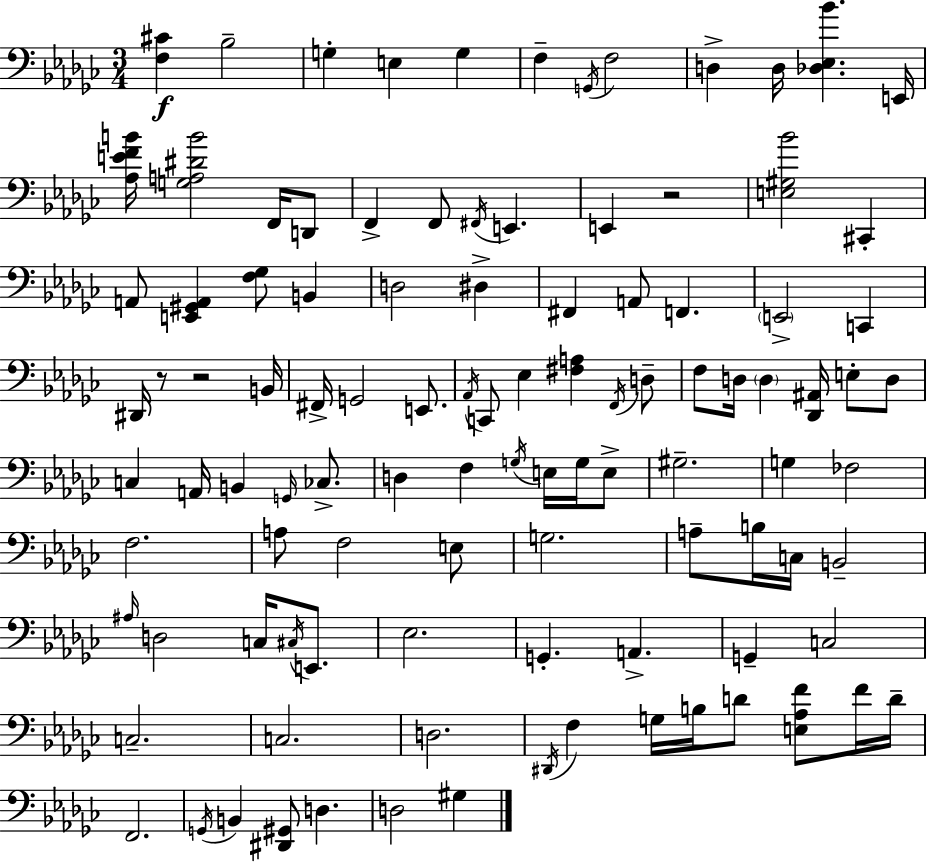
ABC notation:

X:1
T:
M:3/4
L:1/8
K:Ebm clef=bass
!f![F,^C]2 !tenuto!B,4 | .=G,2 =E,2 =G,2 | !tenuto!F,2 {/=G,,/2} F,4 | !accent!=D,2 =D,/2 [_D,E,B]3 =E,,/2 |
[A,=EF=B]/2 [=G,=A,^D=B]4 F,,/2 =D,, | !accent!F,,2 F,, {/^F,,/2} =E,,3 | =E,,2 z4 | [=E,^G,B]4 .^C,,2 |
=A,, [=E,,^G,,=A,,]2 [F,_G,] =B,,2 | =D,4 !accent!^D,2 | ^F,,2 =A,, =F,,3 | !accent!=E,,4 =C,,2 |
^D,,/2 z z4 =B,,/2 | !accent!^F,,/2 =G,,4 =E,,3/2 | {/A,,/2} =C,, E,2 [^F,=A,]2 {/=F,,/2} !tenuto!=D, | F, =D,/2 =D,2 [_D,,^A,,]/2 .=E, =D, |
=C,2 =A,,/2 =B,,2 {=G,,/2} !accent!_C,3/2 | =D,2 F,2 {/=G,/2} =E,/2 =G,/2 !accent!=E, | !tenuto!^G,6 | =G,2 _F,4 |
F,6 | =A, F,4 =E, | =G,6 | !tenuto!=A, =B,/2 =C,/2 !tenuto!=B,,4 |
{^A,/2} =D,4 =C,/2 {/^C,/2} =E,,3/2 | E,6 | .=G,,3 !accent!=A,,3 | !tenuto!=G,,2 =C,4 |
!tenuto!=C,6 | =C,6 | =D,6 | {/^D,,/2} F,2 =G,/2 =B,/2 =D [=E,A,F] F/2 !tenuto!=D/2 |
F,,6 | {/=G,,/2} =B,,2 [^D,,^G,,] =D,3 | =D,4 ^G,2 |]